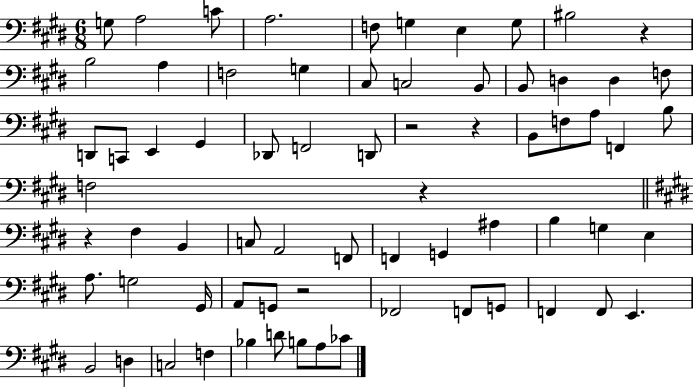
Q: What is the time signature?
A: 6/8